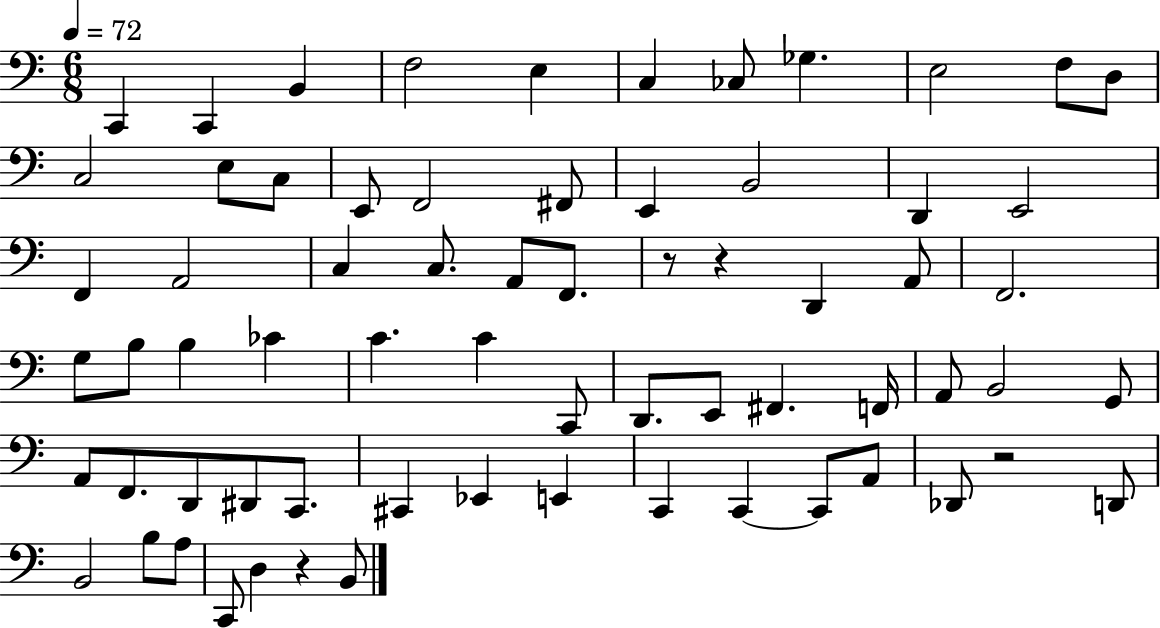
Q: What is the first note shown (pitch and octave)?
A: C2